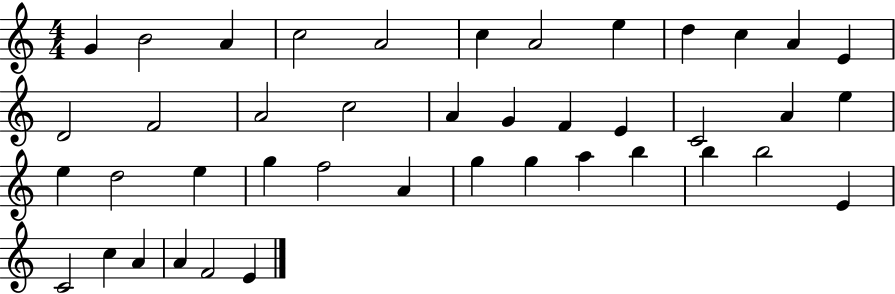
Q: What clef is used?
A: treble